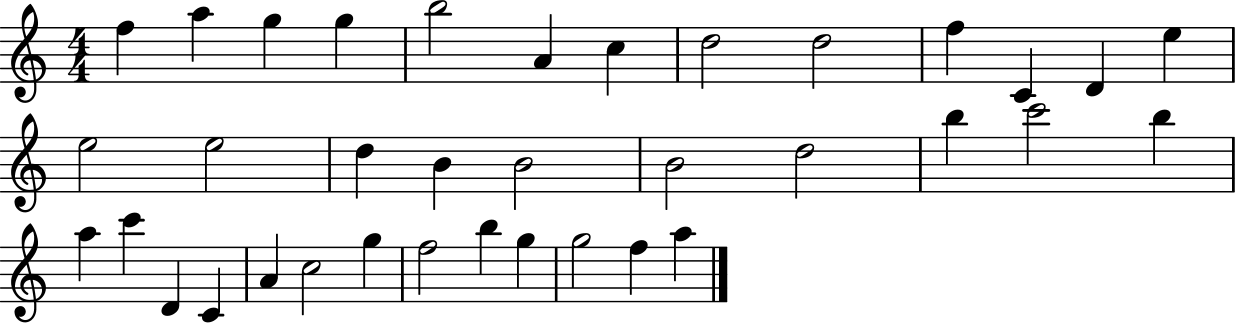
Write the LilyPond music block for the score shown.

{
  \clef treble
  \numericTimeSignature
  \time 4/4
  \key c \major
  f''4 a''4 g''4 g''4 | b''2 a'4 c''4 | d''2 d''2 | f''4 c'4 d'4 e''4 | \break e''2 e''2 | d''4 b'4 b'2 | b'2 d''2 | b''4 c'''2 b''4 | \break a''4 c'''4 d'4 c'4 | a'4 c''2 g''4 | f''2 b''4 g''4 | g''2 f''4 a''4 | \break \bar "|."
}